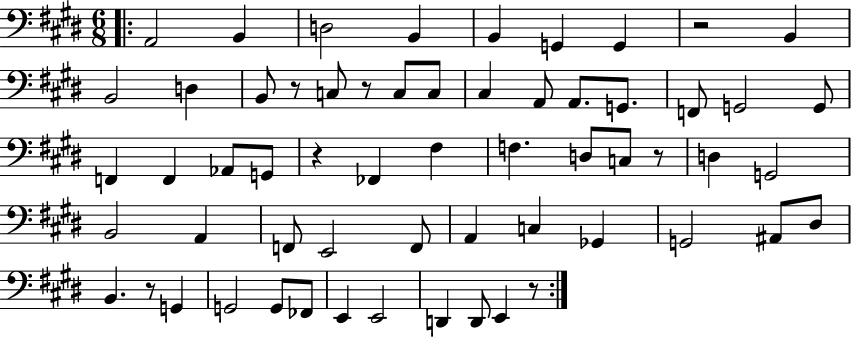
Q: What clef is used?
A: bass